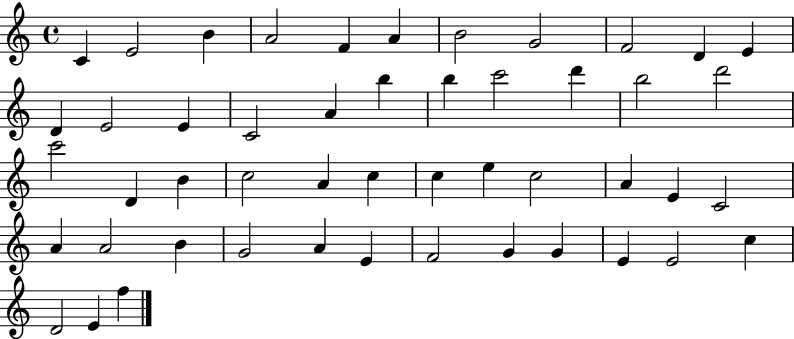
{
  \clef treble
  \time 4/4
  \defaultTimeSignature
  \key c \major
  c'4 e'2 b'4 | a'2 f'4 a'4 | b'2 g'2 | f'2 d'4 e'4 | \break d'4 e'2 e'4 | c'2 a'4 b''4 | b''4 c'''2 d'''4 | b''2 d'''2 | \break c'''2 d'4 b'4 | c''2 a'4 c''4 | c''4 e''4 c''2 | a'4 e'4 c'2 | \break a'4 a'2 b'4 | g'2 a'4 e'4 | f'2 g'4 g'4 | e'4 e'2 c''4 | \break d'2 e'4 f''4 | \bar "|."
}